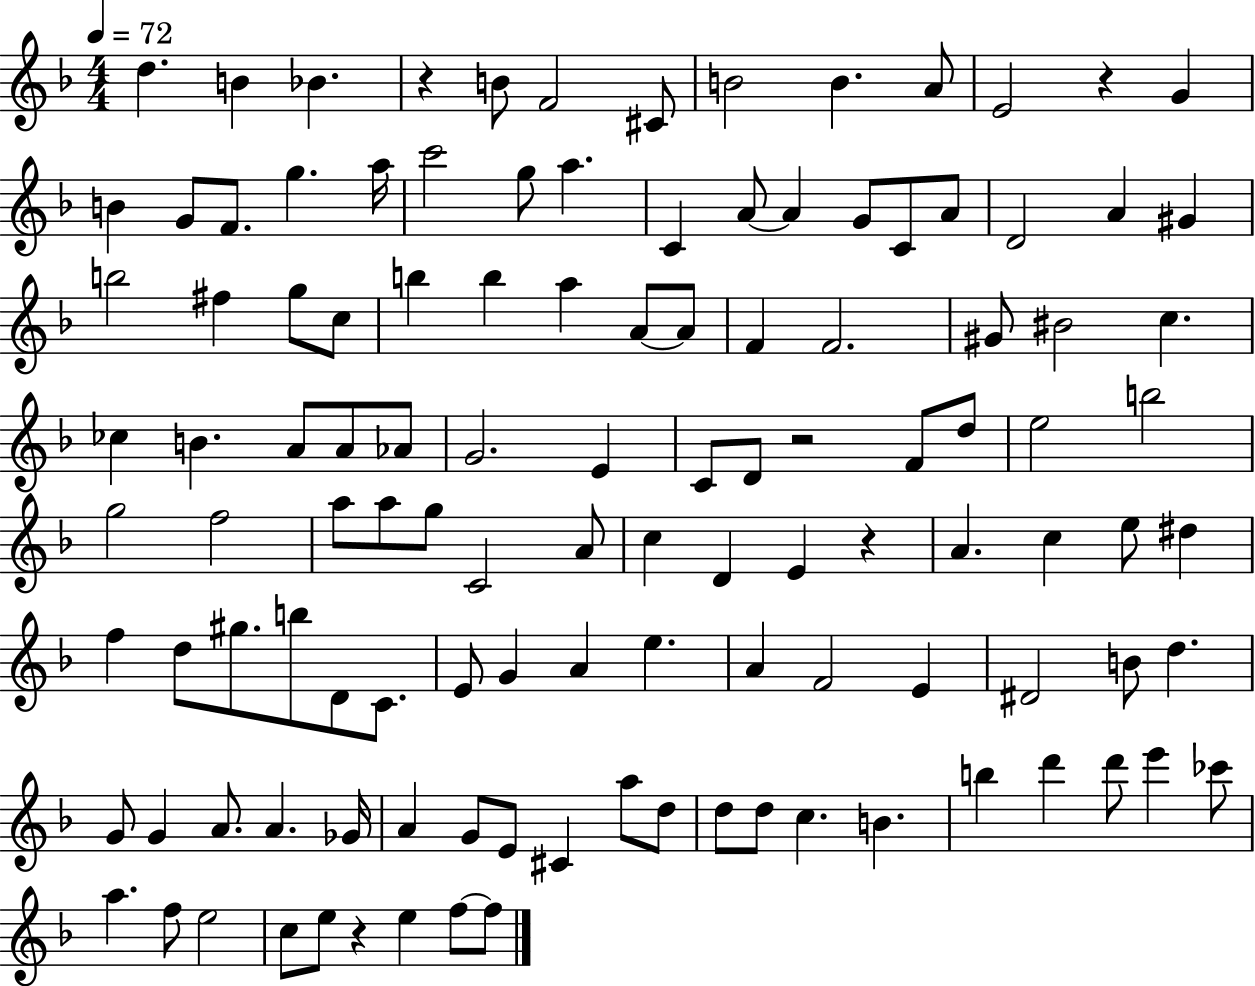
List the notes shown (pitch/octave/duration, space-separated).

D5/q. B4/q Bb4/q. R/q B4/e F4/h C#4/e B4/h B4/q. A4/e E4/h R/q G4/q B4/q G4/e F4/e. G5/q. A5/s C6/h G5/e A5/q. C4/q A4/e A4/q G4/e C4/e A4/e D4/h A4/q G#4/q B5/h F#5/q G5/e C5/e B5/q B5/q A5/q A4/e A4/e F4/q F4/h. G#4/e B#4/h C5/q. Cb5/q B4/q. A4/e A4/e Ab4/e G4/h. E4/q C4/e D4/e R/h F4/e D5/e E5/h B5/h G5/h F5/h A5/e A5/e G5/e C4/h A4/e C5/q D4/q E4/q R/q A4/q. C5/q E5/e D#5/q F5/q D5/e G#5/e. B5/e D4/e C4/e. E4/e G4/q A4/q E5/q. A4/q F4/h E4/q D#4/h B4/e D5/q. G4/e G4/q A4/e. A4/q. Gb4/s A4/q G4/e E4/e C#4/q A5/e D5/e D5/e D5/e C5/q. B4/q. B5/q D6/q D6/e E6/q Cb6/e A5/q. F5/e E5/h C5/e E5/e R/q E5/q F5/e F5/e